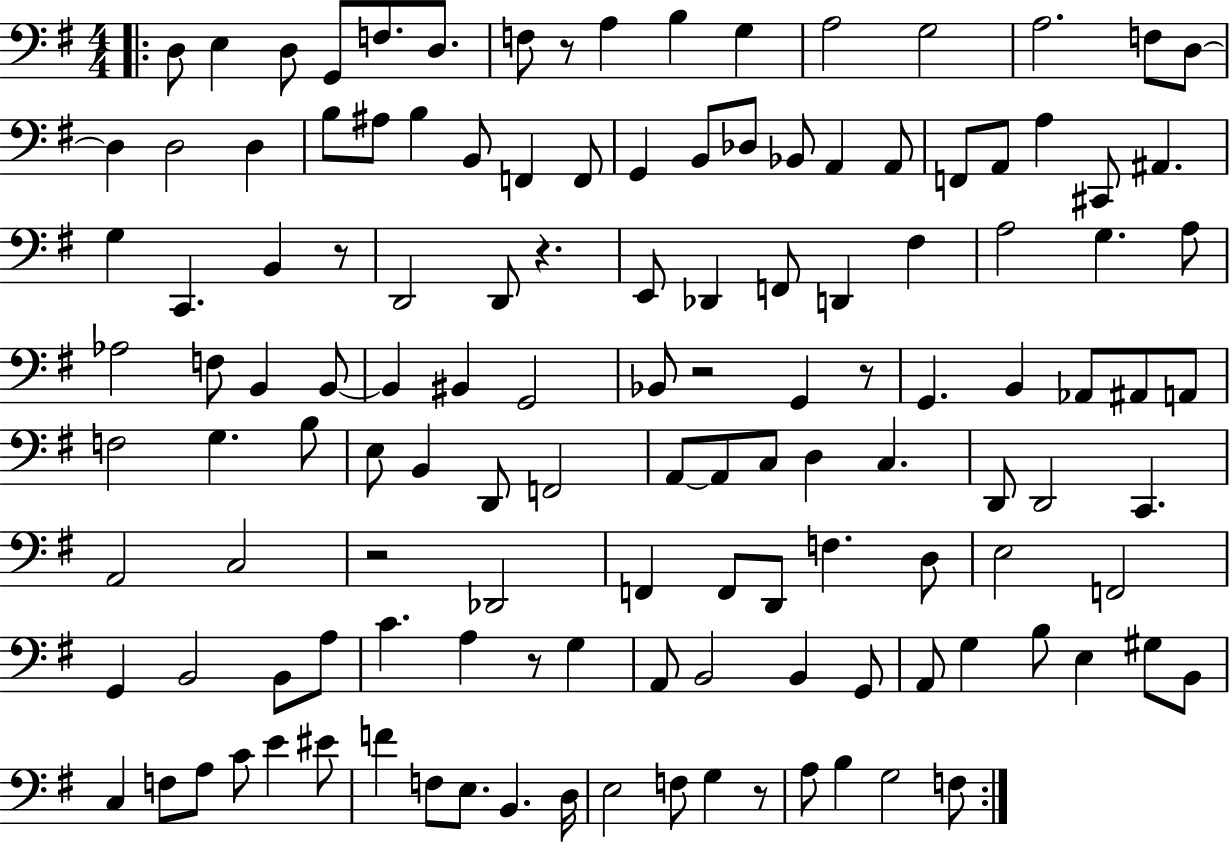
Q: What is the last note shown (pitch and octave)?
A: F3